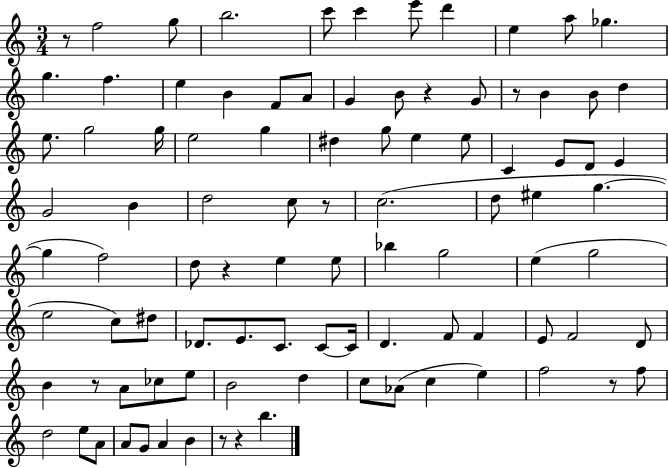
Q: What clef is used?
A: treble